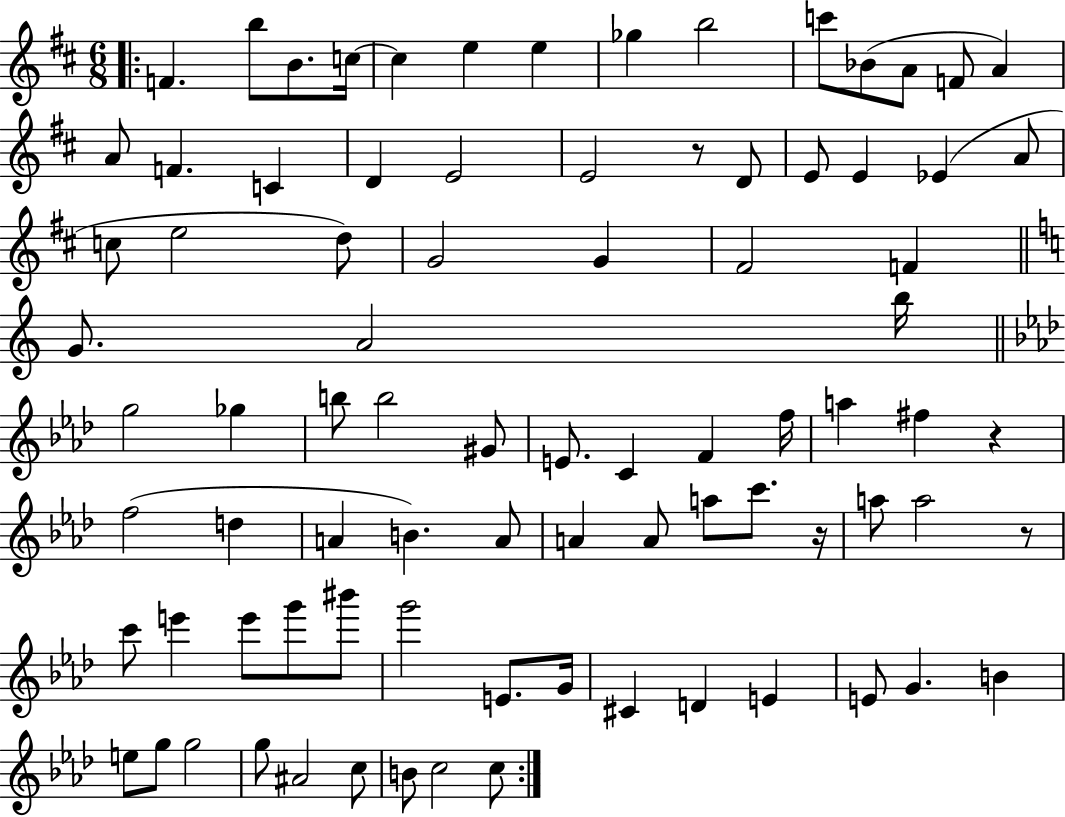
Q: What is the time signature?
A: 6/8